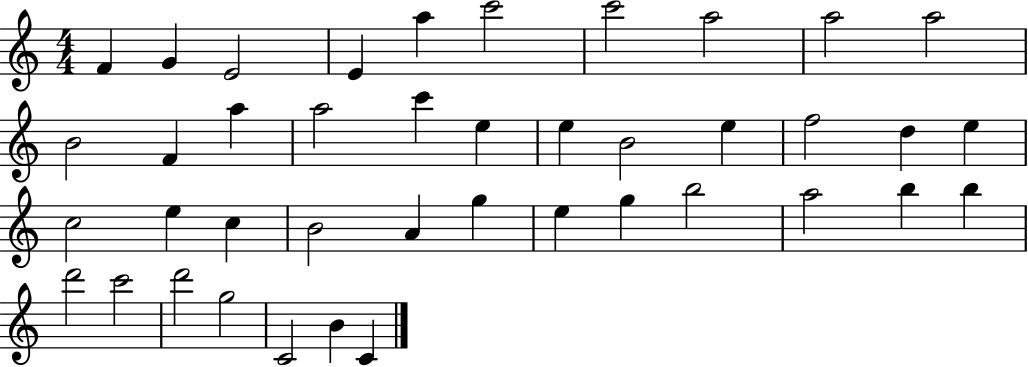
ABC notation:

X:1
T:
M:4/4
L:1/8
K:C
F2 G2 E4 | E2 a2 c'4 | c'4 a4 | a4 a4 |
B4 F2 a2 | a4 c'2 e2 | e2 B4 e2 | f4 d2 e2 |
c4 e2 c2 | B4 A2 g2 | e2 g2 b4 | a4 b2 b2 |
d'4 c'4 | d'4 g4 | C4 B2 C2 |]